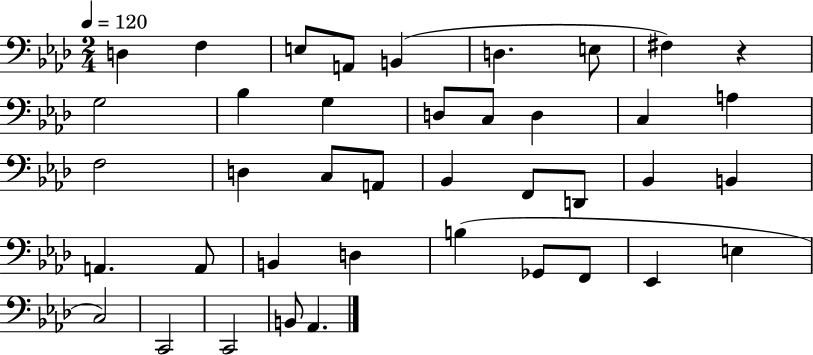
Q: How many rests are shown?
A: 1